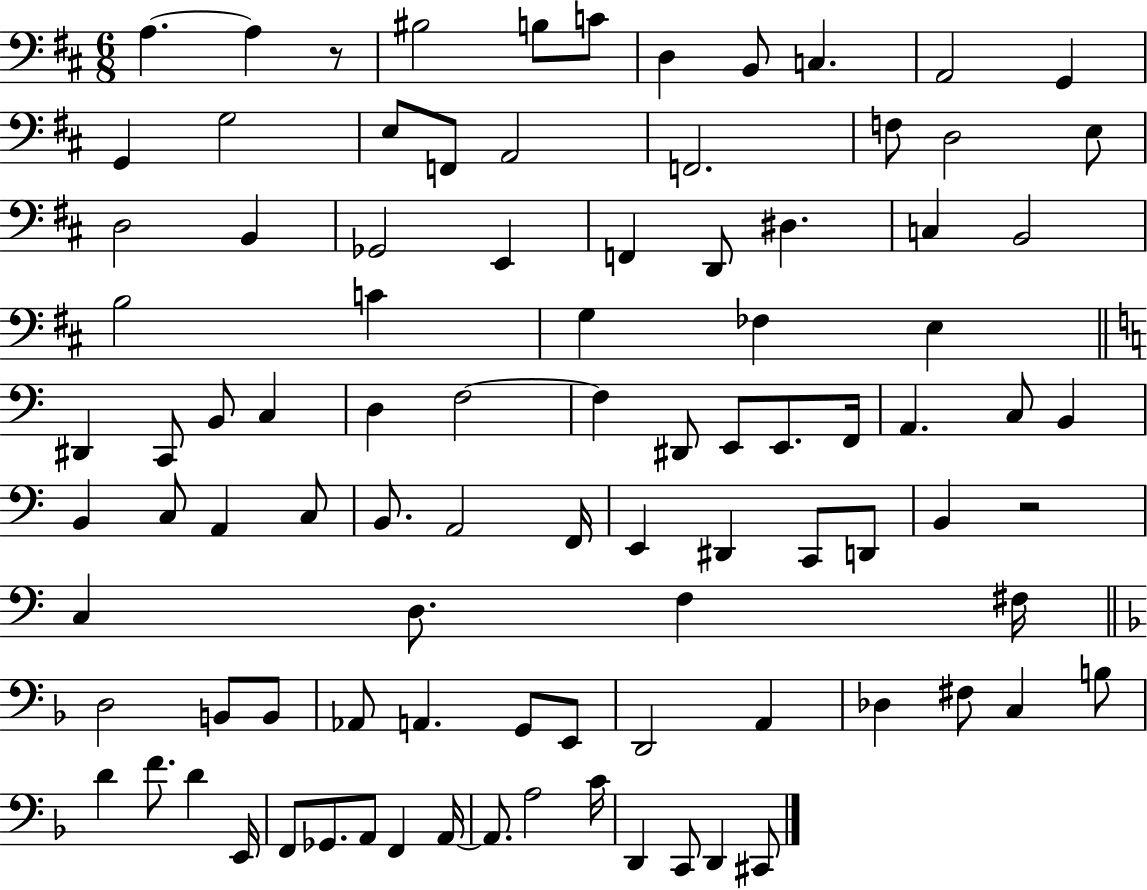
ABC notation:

X:1
T:
M:6/8
L:1/8
K:D clef=bass
A,3- A,2 z | ^B,4 =B, =C | D,2 B,, =C,3 | A,,4 G,,2 |
G,,2 G,4 | E, =F,, A,,4 | =F,,6 | =F, D,4 E, |
D,4 B,,2 | _G,,4 E,,2 | =F,,2 D,, ^D,3 | =C,2 B,,4 |
B,4 =C2 | G,2 _F,2 E,2 ||
K:C clef=bass
^D,,2 C,, B,, C,2 | D,2 F,4- | F,2 ^D,, E,, E,,3/2 F,,/2 | A,,3 C, B,,2 |
B,,2 C, A,,2 C, | B,,3/2 A,,4 F,,/2 | E,,2 ^D,,2 C,, =D,, | B,,2 z4 |
C,2 D,3/2 F,2 ^F,/2 ||
K:F clef=bass
D,4 =B,, =B,, | _A,, =A,,3 G,, E,, | D,,4 A,,2 | _D,2 ^F, C,2 =B, |
D2 F3/2 D2 E,,/2 | F,, _G,,3/2 A,, F,,2 A,,/2- | A,,3/2 A,4 C/2 | D,,2 C,, D,,2 ^C,, |]